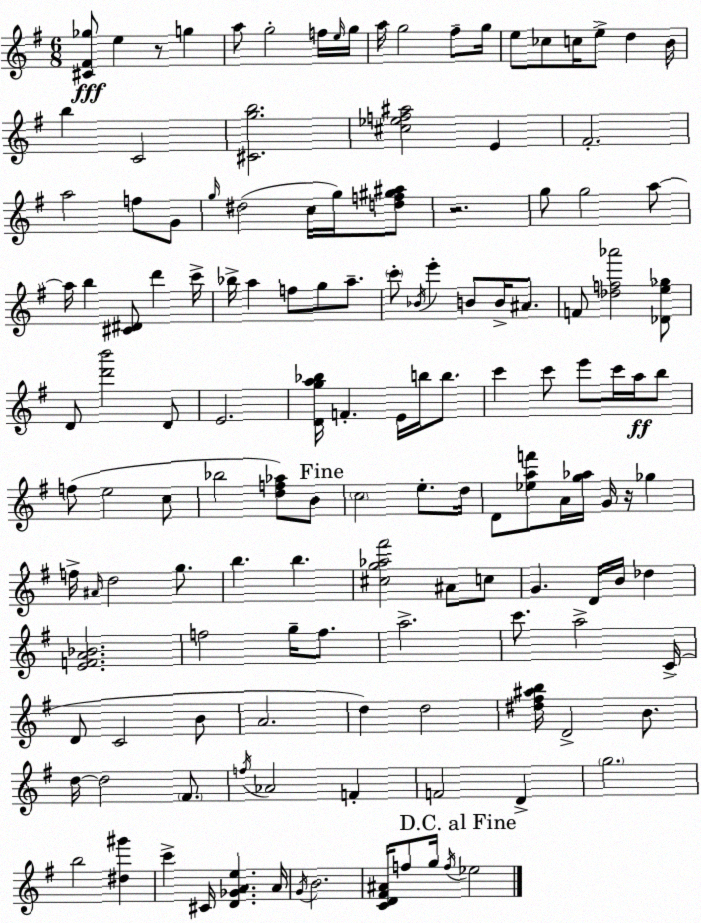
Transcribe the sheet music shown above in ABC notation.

X:1
T:
M:6/8
L:1/8
K:Em
!fff![^CF_g] e2 z =g2 | a .g4 =f/2 {e/2} g/2 | a/2 g4 !tenuto!f g/2 | e _c =c/2 !accent!e d2 B/2 |
b2 C4 | [^Cgb]6 | [^c_e=f^a]4 =E2 | .F6 |
a4 =f G | {g/2} (^d4 c/2 g/2) [=d=f^g^a] | z6 | g g4 a- |
a/2 b2 [^C^D] =d'2 !accent!=c'/2 | !accent!_b/2 a2 =f g !tenuto!a3/2 | .c' {/_B/2} .e'2 =B !accent!=B/2 ^A3/2 | =F [_d=f_a']4 [_De_g] |
D [d'b']4 D | E6 | [Dga_b]/2 .=F3 E/2 =b/2 =b3/2 | c'2 c' e' c'/2 !ff!a/2 b |
(=f e4 c | _b4 [d=f_a]) =B "^Fine"| c4 .e3/2 d/2 | D [_ea=f'] A/2 [g_a]/2 G/2 z/2 _g2 |
!accent!=f/2 {^A/2} d4 g3/2 | b3 b3 | [^cg_af']4 ^A =c | G3 D/2 B/2 _d2 |
[E=FA_B]6 | =f4 !tenuto!g/2 =f3/2 | !accent!a6 | c'3/2 !accent!a4 (!accent!C/2 |
D C4 B | A6 | d2) d4 | [^df^ab]/2 !accent!=D4 B3/2 |
d/2- d4 F3/2 | {/=f/2} _A4 .=F2 | =F4 !accent!D2 | g6 |
b4 [^d^g']2 | !accent!c'2 ^C/2 [D_GAe]3 A/2 | {/G/2} B6 | [CDF^A]/2 =f g/2 {/=f/2} _e4 "^D.C. al Fine"|]